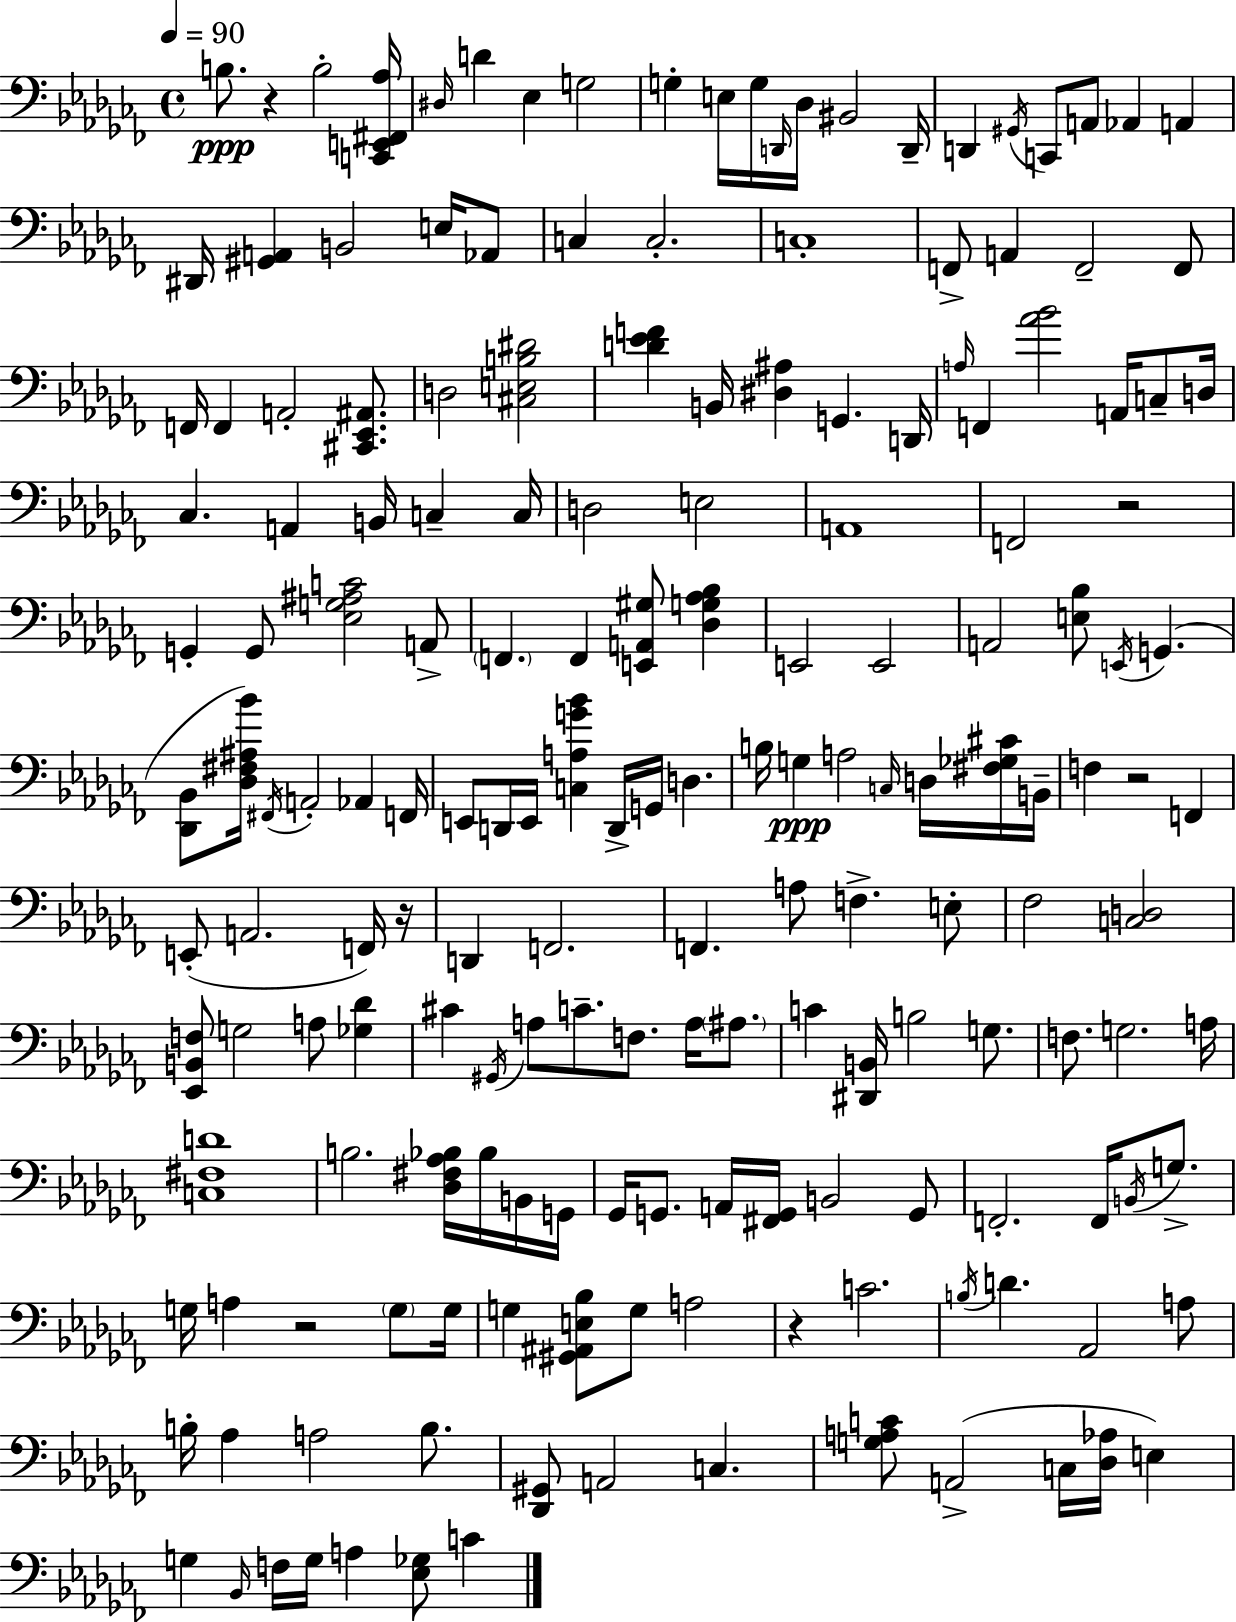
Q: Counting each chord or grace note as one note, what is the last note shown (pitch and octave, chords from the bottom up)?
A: C4